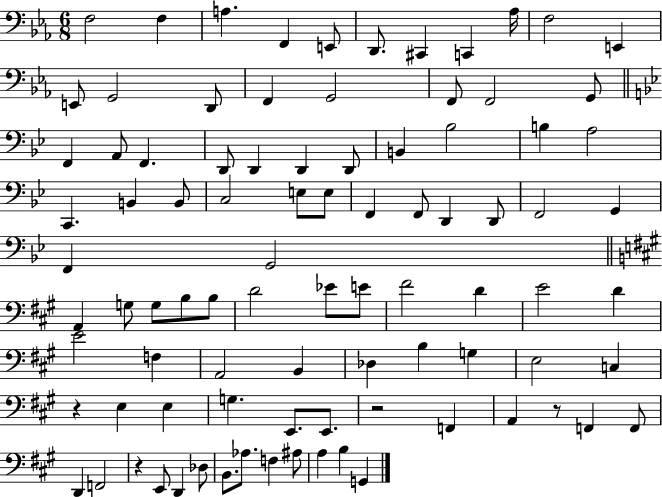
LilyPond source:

{
  \clef bass
  \numericTimeSignature
  \time 6/8
  \key ees \major
  f2 f4 | a4. f,4 e,8 | d,8. cis,4 c,4 aes16 | f2 e,4 | \break e,8 g,2 d,8 | f,4 g,2 | f,8 f,2 g,8 | \bar "||" \break \key bes \major f,4 a,8 f,4. | d,8 d,4 d,4 d,8 | b,4 bes2 | b4 a2 | \break c,4. b,4 b,8 | c2 e8 e8 | f,4 f,8 d,4 d,8 | f,2 g,4 | \break f,4 g,2 | \bar "||" \break \key a \major a,4 g8 g8 b8 b8 | d'2 ees'8 e'8 | fis'2 d'4 | e'2 d'4 | \break e'2 f4 | a,2 b,4 | des4 b4 g4 | e2 c4 | \break r4 e4 e4 | g4. e,8. e,8. | r2 f,4 | a,4 r8 f,4 f,8 | \break d,4 f,2 | r4 e,8 d,4 des8 | b,8. aes8. f4 ais8 | a4 b4 g,4 | \break \bar "|."
}